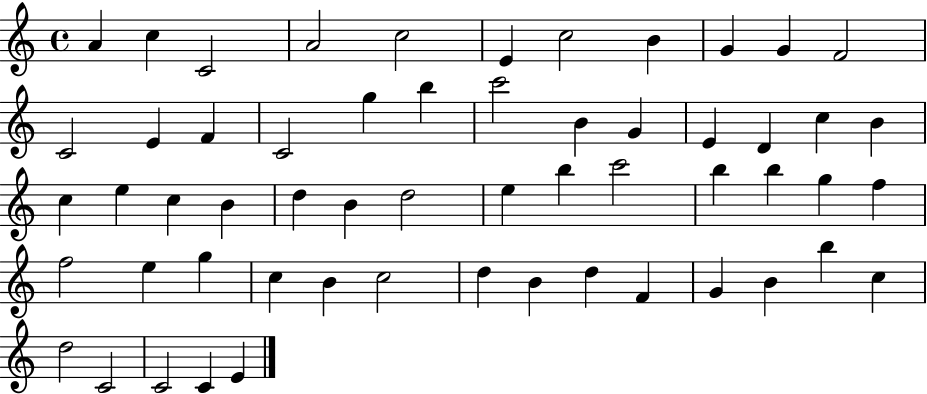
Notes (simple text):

A4/q C5/q C4/h A4/h C5/h E4/q C5/h B4/q G4/q G4/q F4/h C4/h E4/q F4/q C4/h G5/q B5/q C6/h B4/q G4/q E4/q D4/q C5/q B4/q C5/q E5/q C5/q B4/q D5/q B4/q D5/h E5/q B5/q C6/h B5/q B5/q G5/q F5/q F5/h E5/q G5/q C5/q B4/q C5/h D5/q B4/q D5/q F4/q G4/q B4/q B5/q C5/q D5/h C4/h C4/h C4/q E4/q